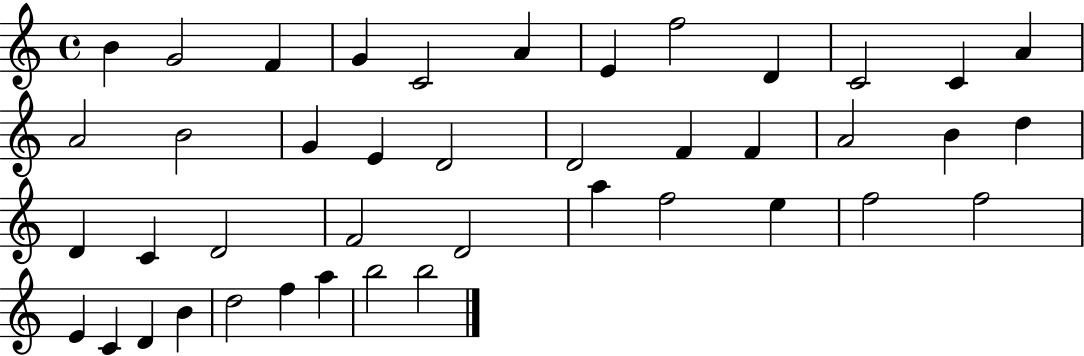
X:1
T:
M:C
L:1/8
K:C
B2 G4 F2 | G2 C4 A2 | E2 f4 D2 | C4 C2 A2 |
A4 B4 | G2 E2 D4 | D4 F2 F2 | A4 B2 d2 |
D2 C2 D4 | F4 D4 | a2 f4 e2 | f4 f4 |
E2 C2 D2 B2 | d4 f2 a2 | b4 b4 |]